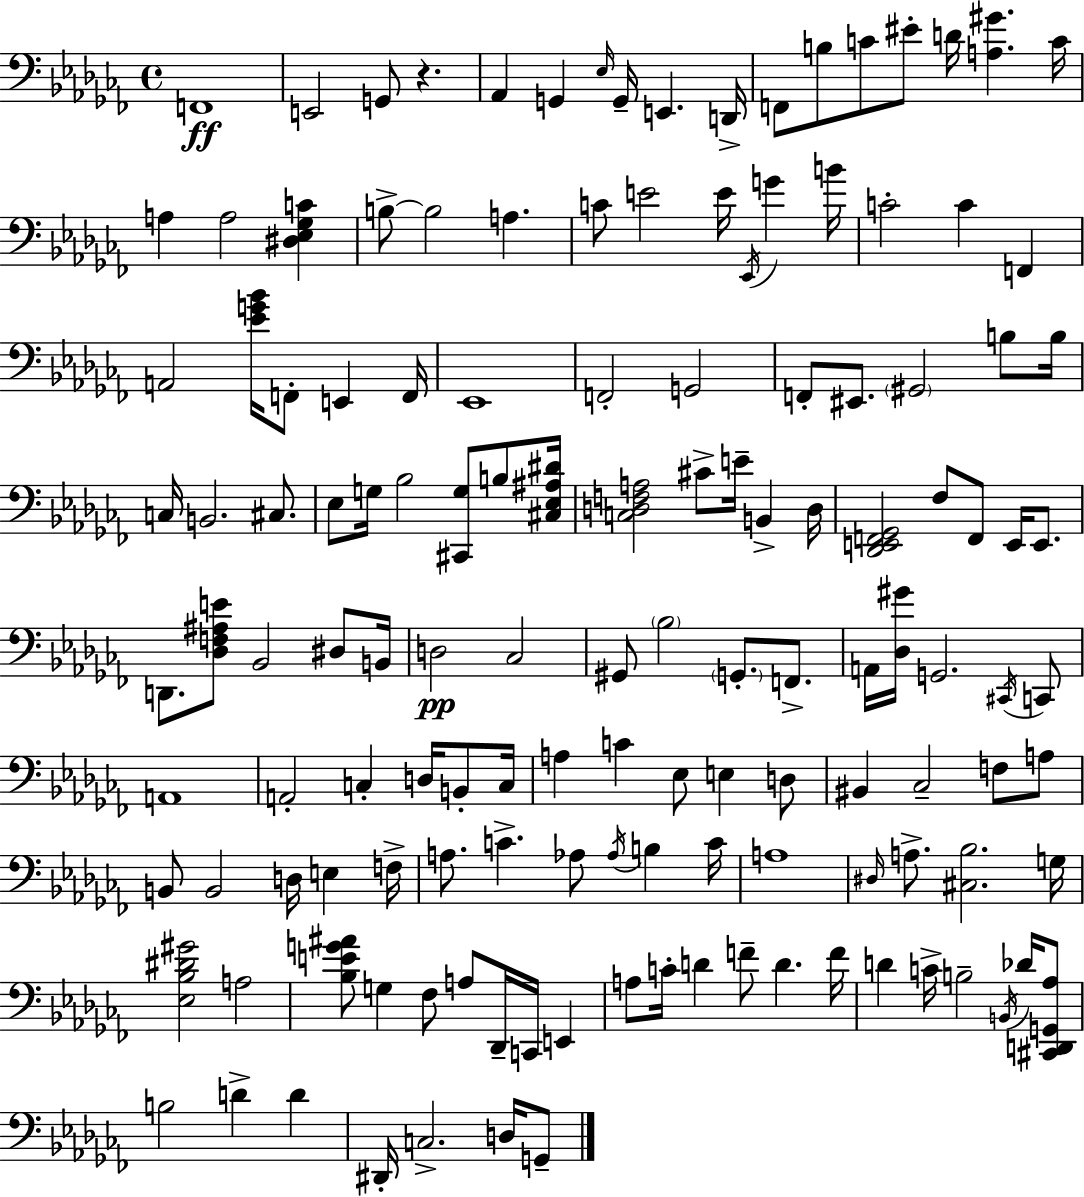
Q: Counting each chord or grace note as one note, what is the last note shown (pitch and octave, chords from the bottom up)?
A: G2